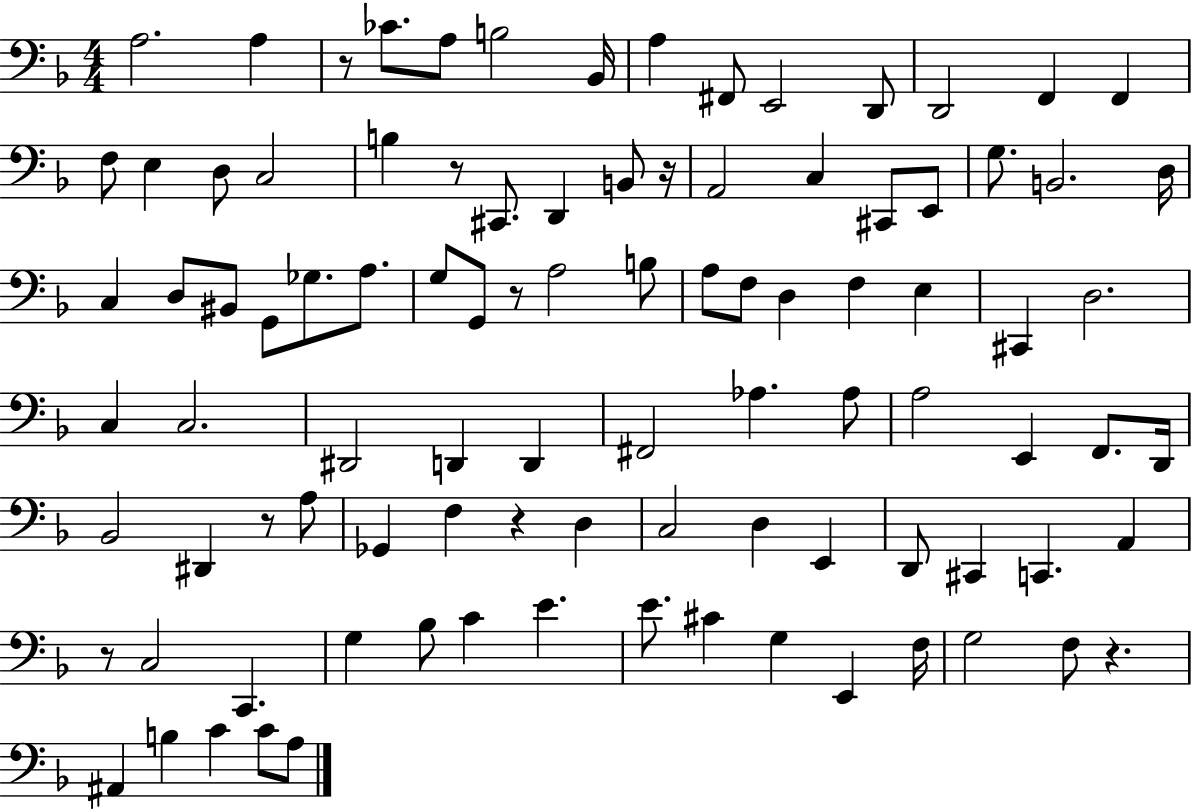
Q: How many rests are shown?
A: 8